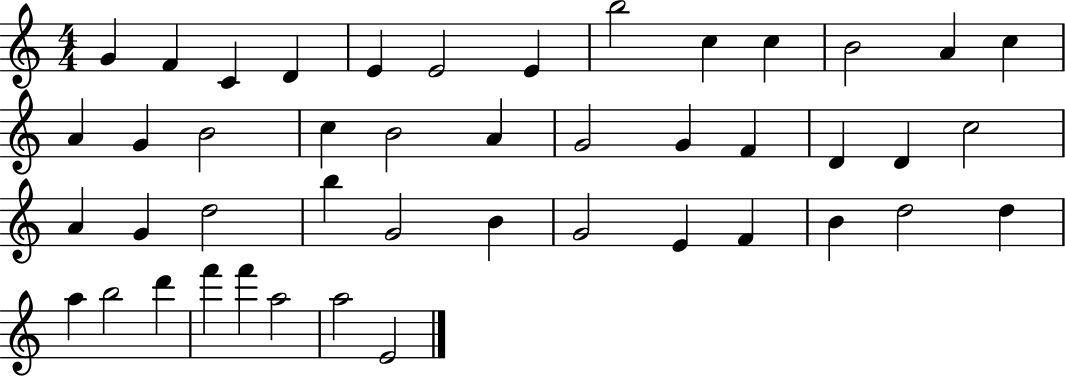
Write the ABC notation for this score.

X:1
T:
M:4/4
L:1/8
K:C
G2 F2 C2 D2 | E2 E4 E2 | b4 c2 c2 | B4 A2 c2 |
A2 G2 B4 | c2 B4 A2 | G4 G2 F2 | D2 D2 c4 |
A2 G2 d4 | b2 G4 B2 | G4 E2 F2 | B2 d4 d2 |
a2 b4 d'2 | f'2 f'2 a4 | a4 E4 |]